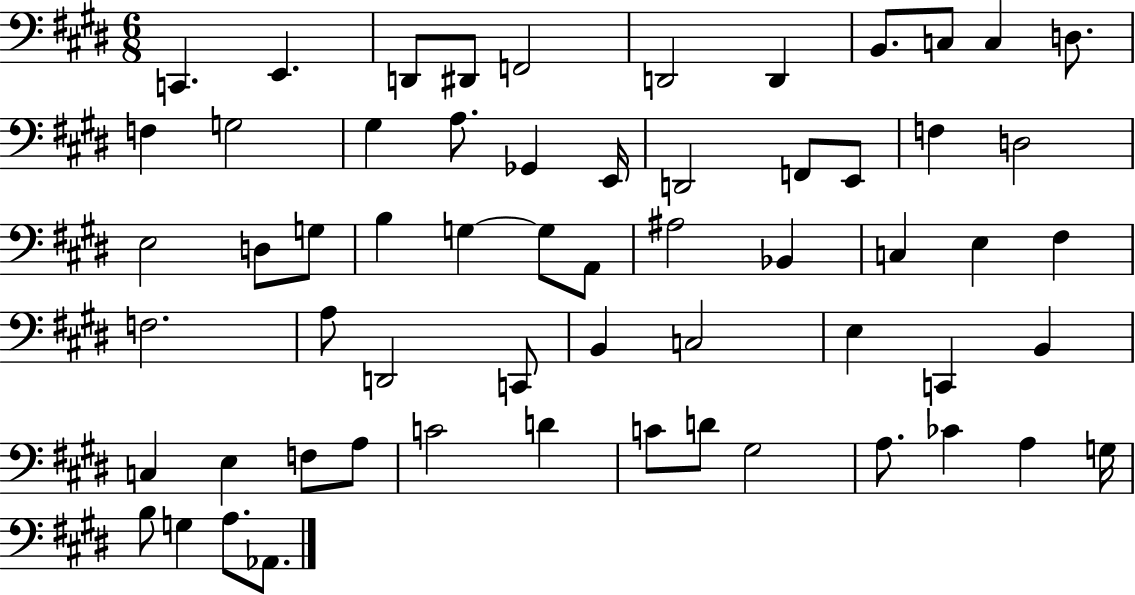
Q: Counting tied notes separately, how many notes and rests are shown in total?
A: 60